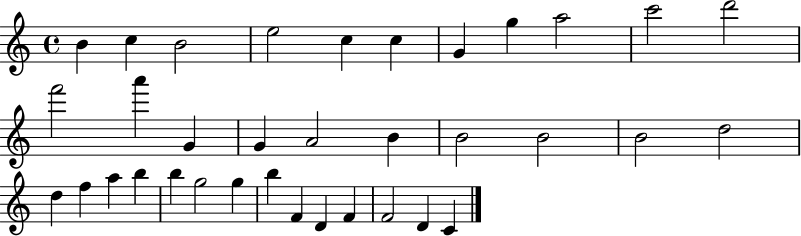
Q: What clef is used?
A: treble